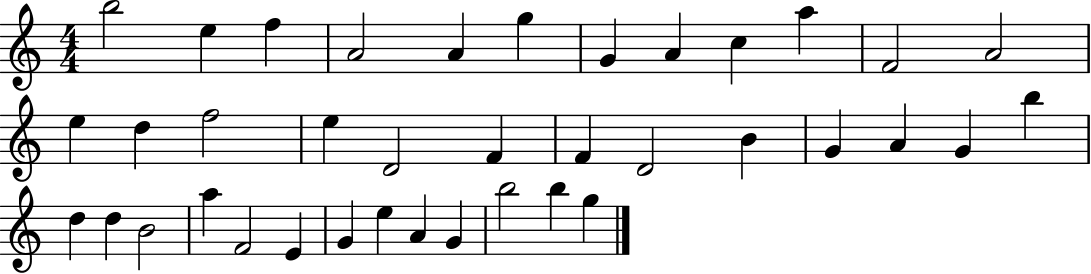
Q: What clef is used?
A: treble